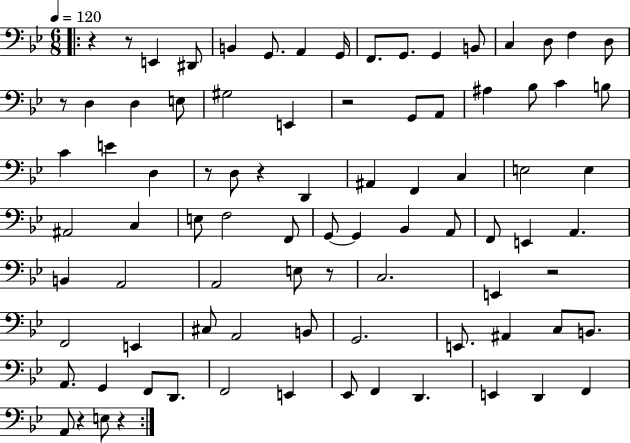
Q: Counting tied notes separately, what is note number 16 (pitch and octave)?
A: D3